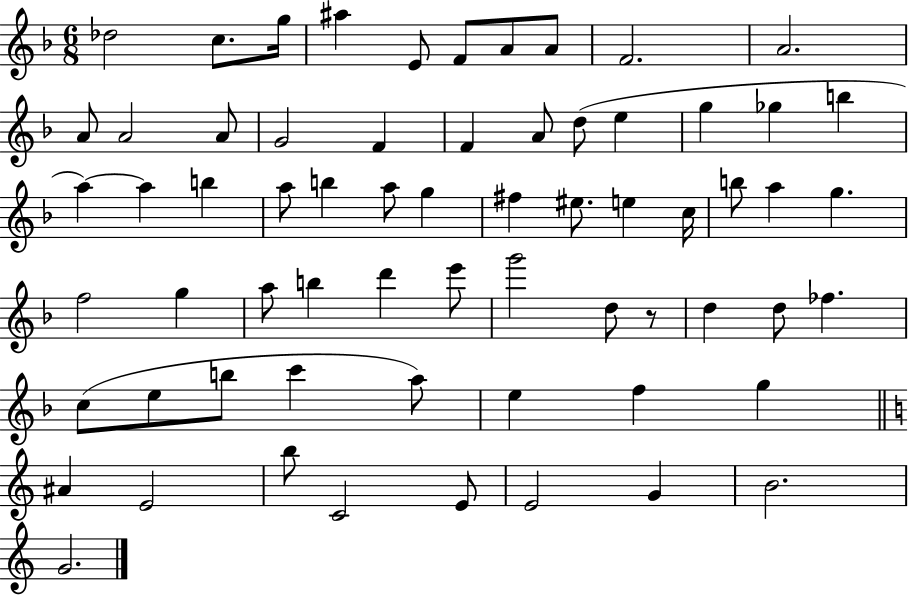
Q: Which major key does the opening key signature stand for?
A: F major